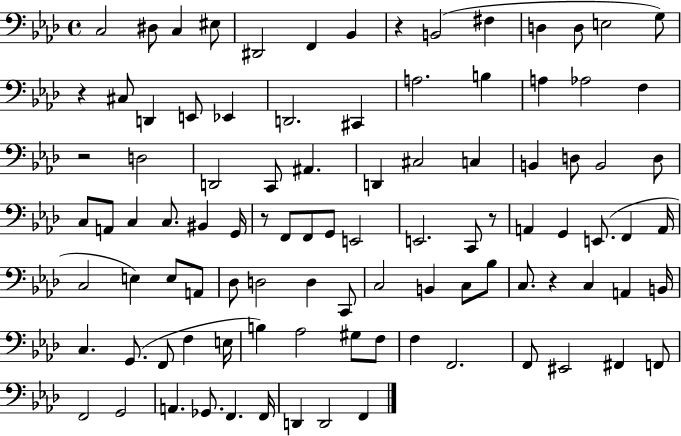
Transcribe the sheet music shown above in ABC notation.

X:1
T:
M:C
L:1/8
K:Ab clef=bass
C,4 ^D, C,2 ^E, | ^D,,4 F,,2 B,,2 | z2 (=B,,4 ^F,2 | =D,2 =D, =E,4 G,) |
z2 ^C, =D,,2 =E,, _E,,2 | =D,,6 ^C,,2 | =A,6 =B,2 | =A,2 _A,4 F,2 |
z4 =D,4 | =D,,4 C,, ^A,,3 | =D,,2 ^C,4 =C,2 | =B,,2 =D, =B,,4 =D, |
C, =A,, C,2 C,3/2 ^B,,2 G,,/2 | z F,, F,, G,, =E,,4 | =E,,6 C,, z | =A,,2 G,,2 (=E,,3/2 F,,2 =A,,/2 |
C,4 =E,2) =E, =A,, | D, =D,4 =D,2 C,, | C,4 =B,,2 C, _B, | C,3/2 z2 C,2 =A,,2 =B,,/2 |
C,3 (G,,3/2 F,, F,2 =E,/2 | =B,2) A,4 ^G, F, | F,2 F,,6 | F,, ^E,,4 ^F,,2 =F,, |
F,,4 G,,4 | =A,,3 _G,,3/2 F,,3 F,,/2 | =D,,2 =D,,4 F,,2 |]